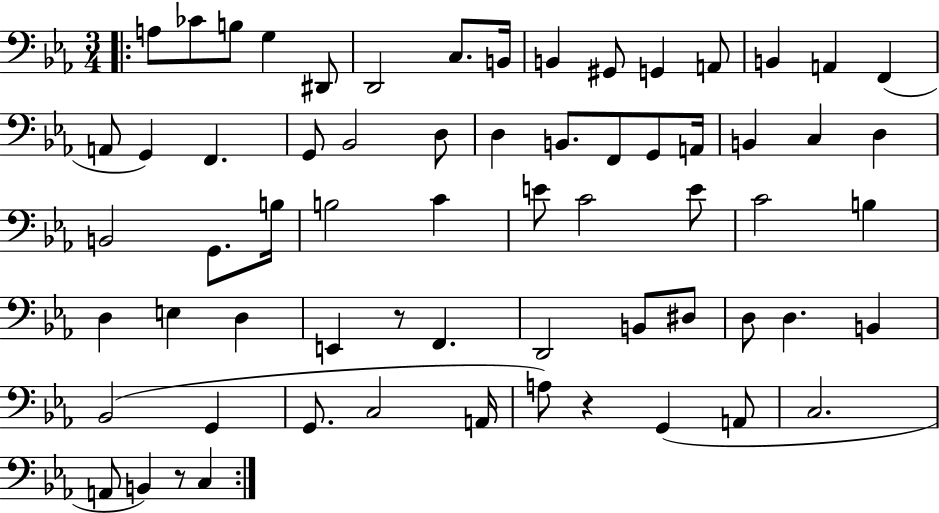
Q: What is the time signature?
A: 3/4